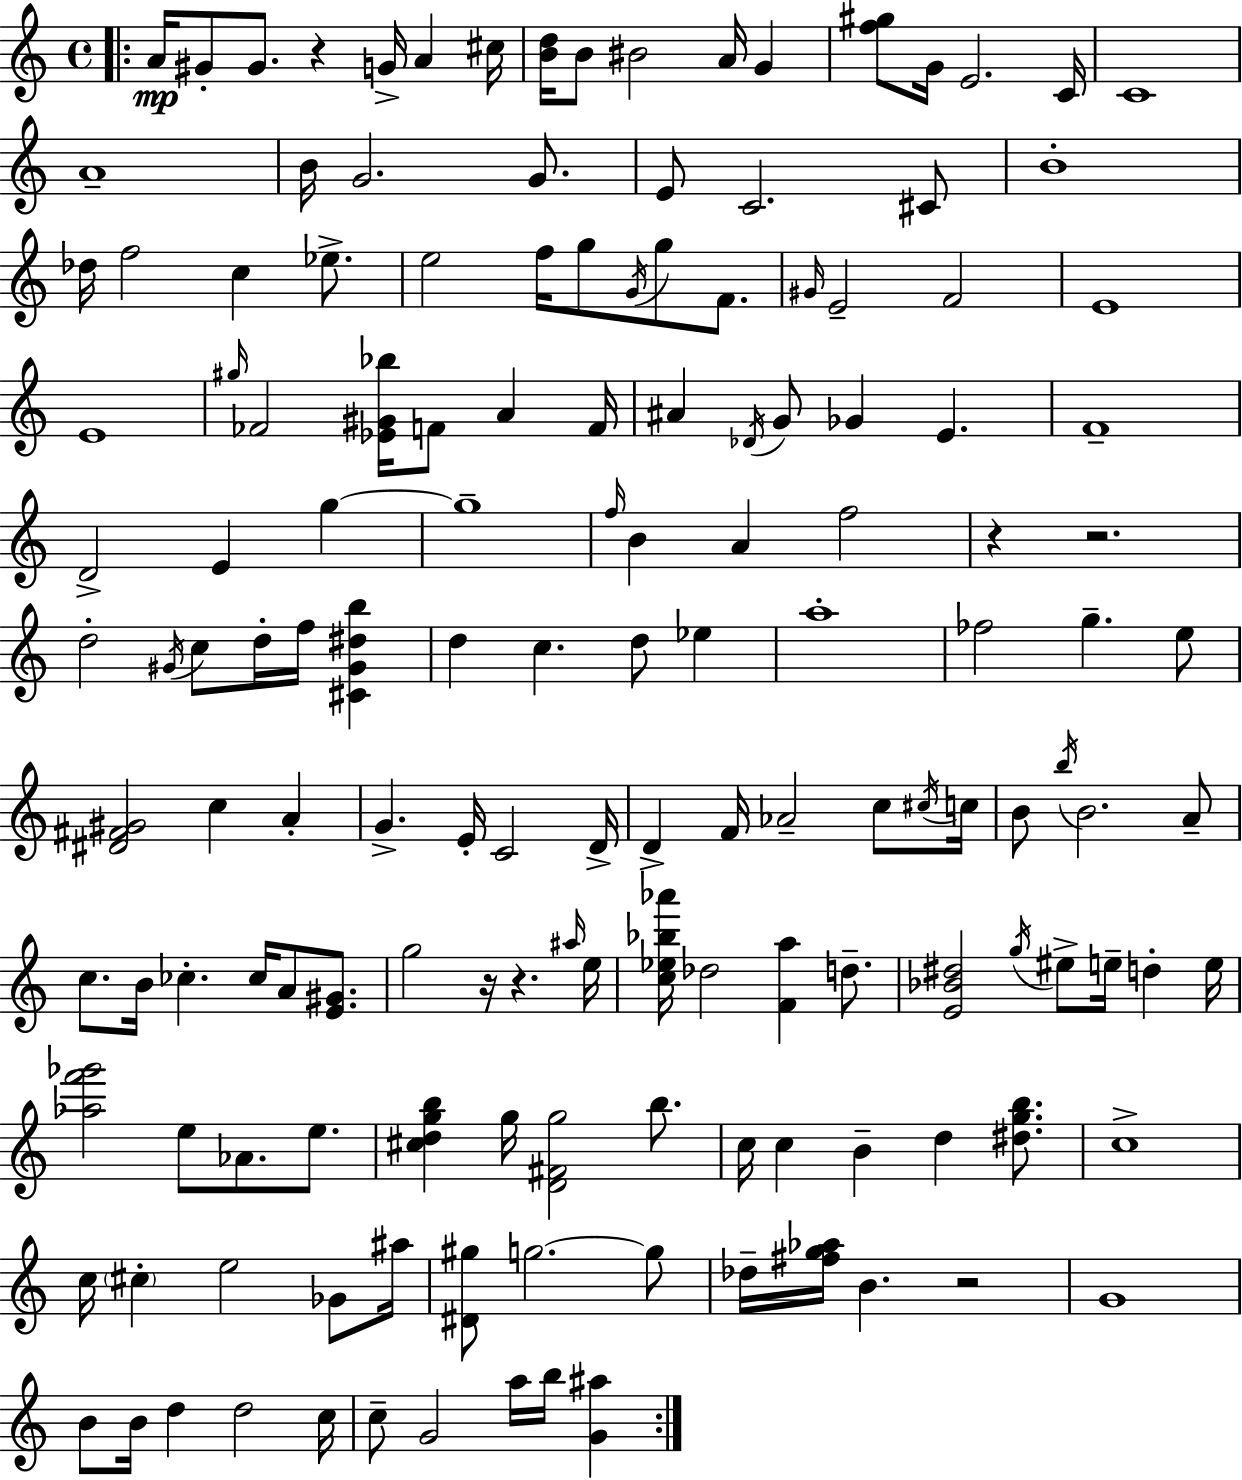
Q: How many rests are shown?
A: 6